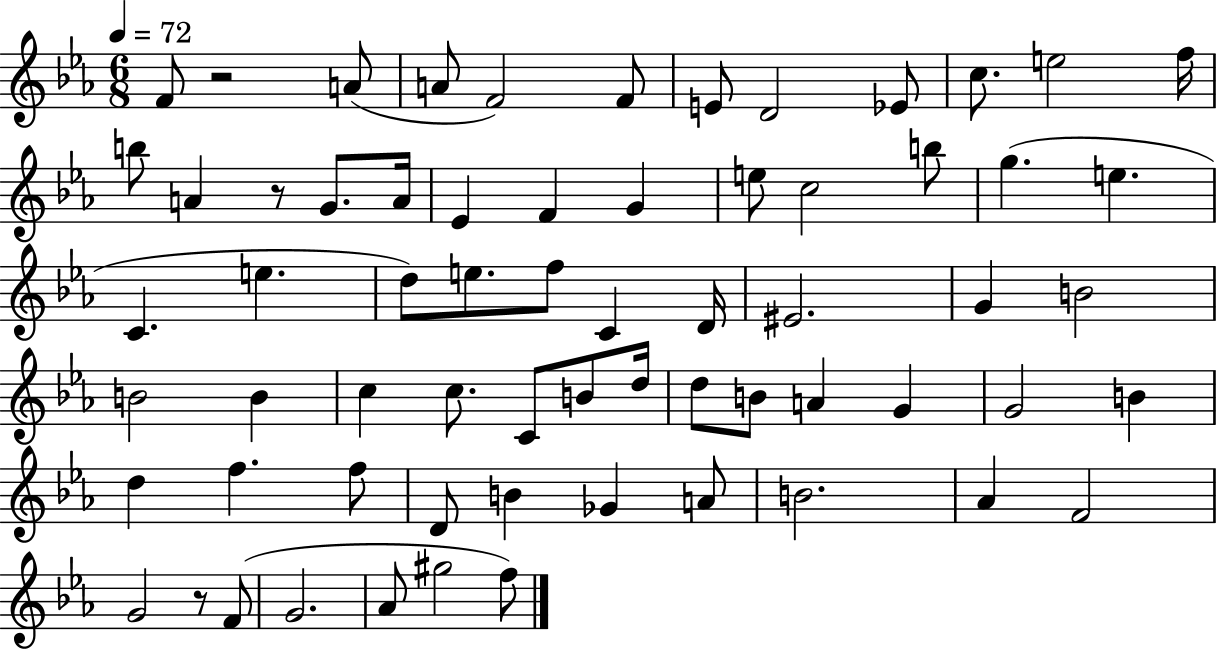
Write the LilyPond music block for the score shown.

{
  \clef treble
  \numericTimeSignature
  \time 6/8
  \key ees \major
  \tempo 4 = 72
  f'8 r2 a'8( | a'8 f'2) f'8 | e'8 d'2 ees'8 | c''8. e''2 f''16 | \break b''8 a'4 r8 g'8. a'16 | ees'4 f'4 g'4 | e''8 c''2 b''8 | g''4.( e''4. | \break c'4. e''4. | d''8) e''8. f''8 c'4 d'16 | eis'2. | g'4 b'2 | \break b'2 b'4 | c''4 c''8. c'8 b'8 d''16 | d''8 b'8 a'4 g'4 | g'2 b'4 | \break d''4 f''4. f''8 | d'8 b'4 ges'4 a'8 | b'2. | aes'4 f'2 | \break g'2 r8 f'8( | g'2. | aes'8 gis''2 f''8) | \bar "|."
}